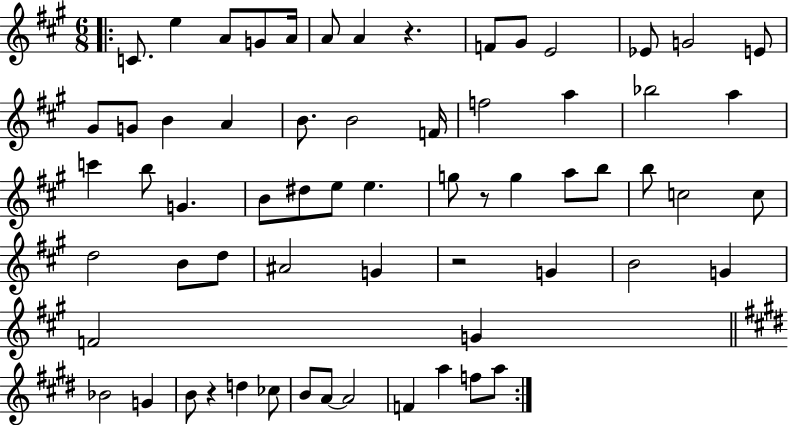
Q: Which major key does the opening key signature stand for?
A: A major